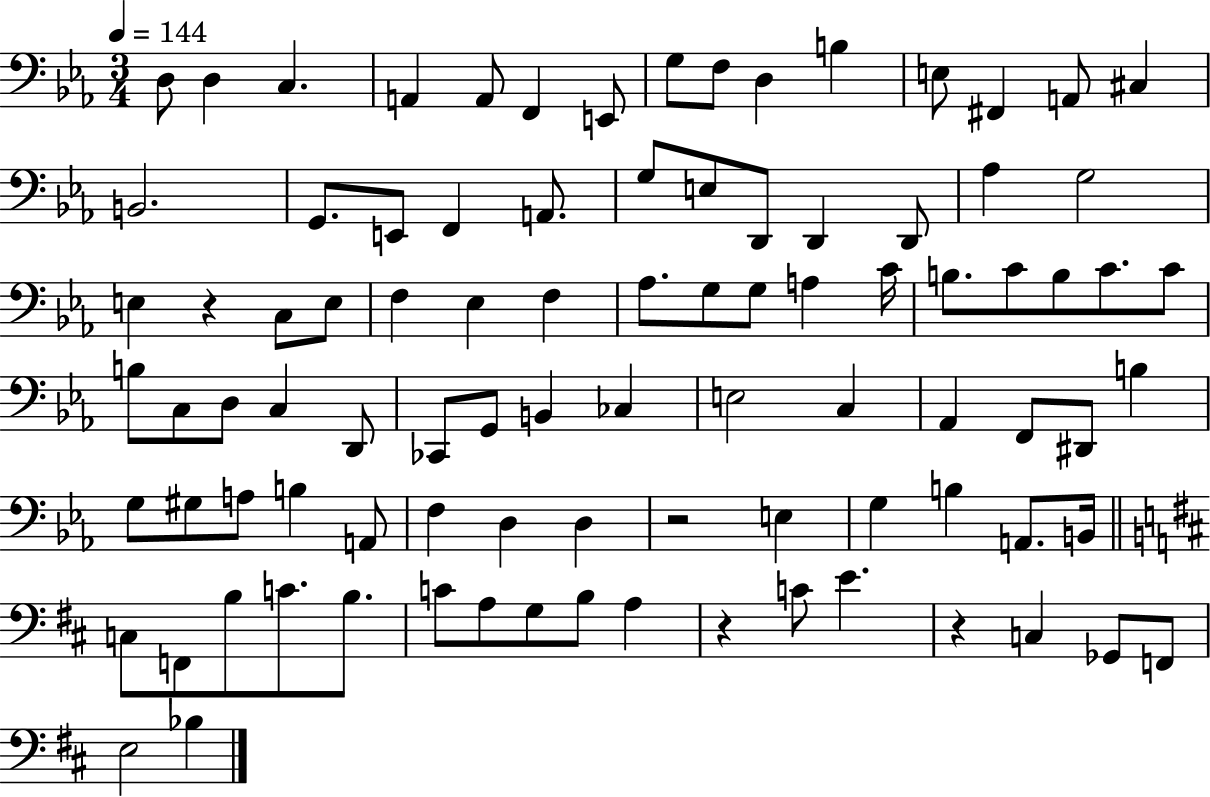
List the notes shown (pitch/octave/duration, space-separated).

D3/e D3/q C3/q. A2/q A2/e F2/q E2/e G3/e F3/e D3/q B3/q E3/e F#2/q A2/e C#3/q B2/h. G2/e. E2/e F2/q A2/e. G3/e E3/e D2/e D2/q D2/e Ab3/q G3/h E3/q R/q C3/e E3/e F3/q Eb3/q F3/q Ab3/e. G3/e G3/e A3/q C4/s B3/e. C4/e B3/e C4/e. C4/e B3/e C3/e D3/e C3/q D2/e Cb2/e G2/e B2/q Cb3/q E3/h C3/q Ab2/q F2/e D#2/e B3/q G3/e G#3/e A3/e B3/q A2/e F3/q D3/q D3/q R/h E3/q G3/q B3/q A2/e. B2/s C3/e F2/e B3/e C4/e. B3/e. C4/e A3/e G3/e B3/e A3/q R/q C4/e E4/q. R/q C3/q Gb2/e F2/e E3/h Bb3/q